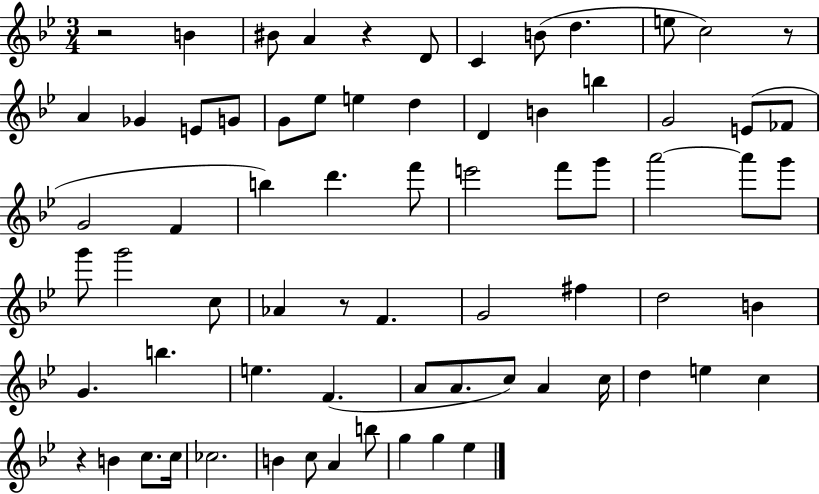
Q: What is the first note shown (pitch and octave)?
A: B4